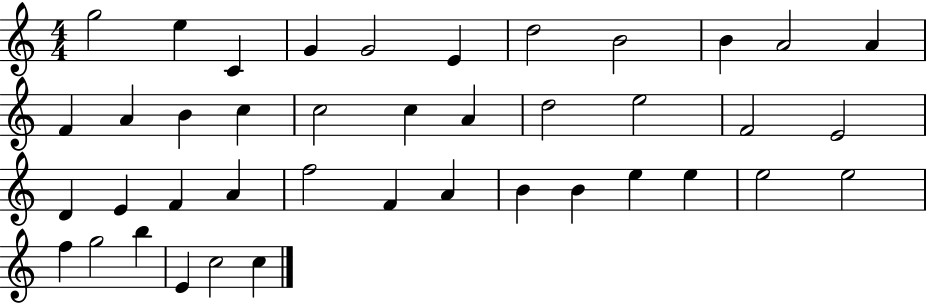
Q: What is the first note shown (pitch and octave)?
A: G5